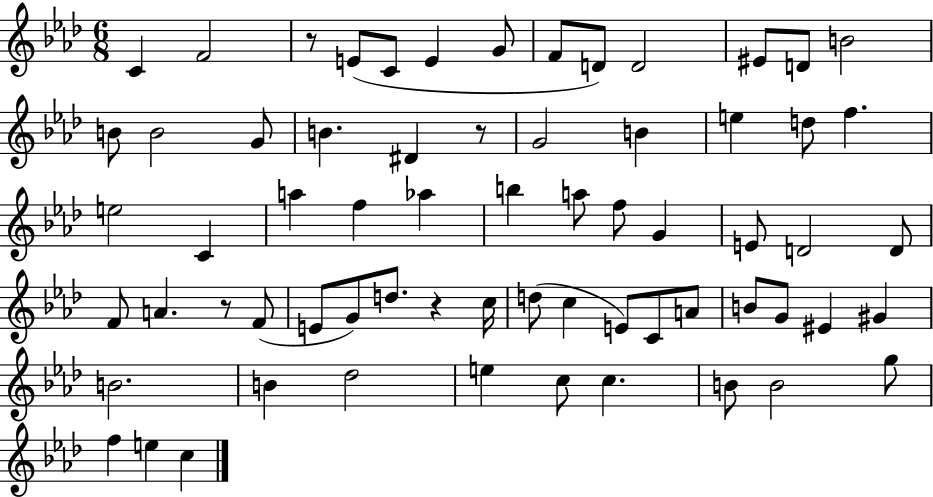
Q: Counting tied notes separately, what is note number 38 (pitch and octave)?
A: E4